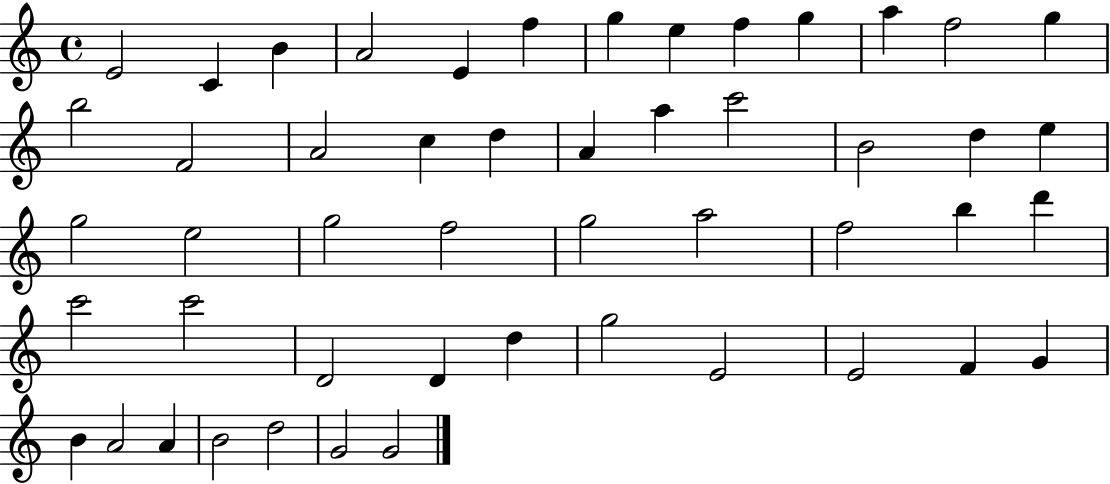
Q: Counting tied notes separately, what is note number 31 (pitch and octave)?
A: F5